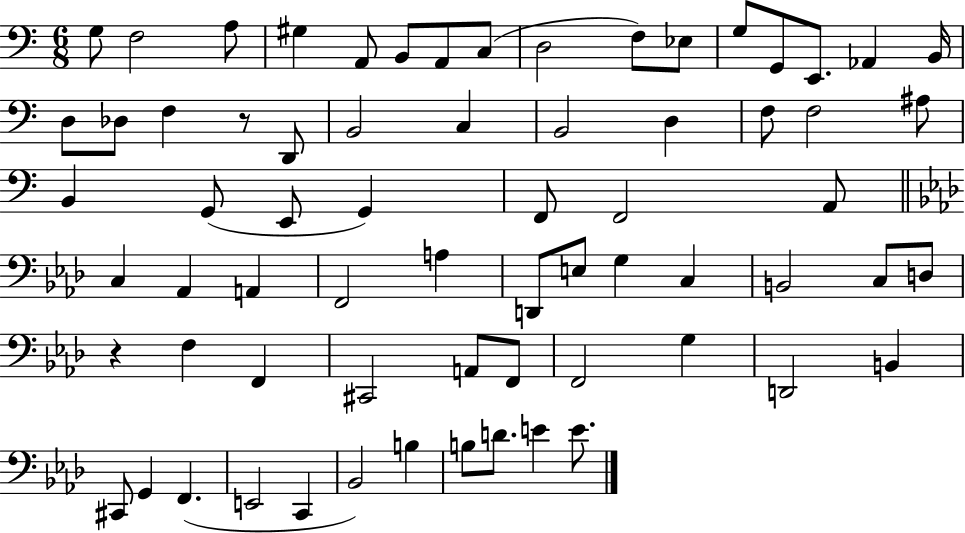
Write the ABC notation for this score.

X:1
T:
M:6/8
L:1/8
K:C clef=bass
G, F,4 A, | ^G,2 A,, B,, A,, (C, | D,4 F,) _E, | G, G,, E,,3/2 _A,,2 B,,/2 |
D, _D, F,2 z =D,, | B,,4 C,2 | B,,4 D,2 | F, F,4 ^A, |
B,,2 (G,, E,, G,,2) | F,, F,,4 A,, ||
K:Fm clef=bass
C,2 A,,2 =A,,2 | F,,4 =A,2 | =D,, =E, G,2 C,2 | =B,,4 C, =D, |
z2 F,2 F,,2 | ^C,,4 =A,, F,, | F,,4 G,2 | =D,,4 =B,,2 |
^C,, G,,2 (F,,3 | =E,,4 C,,2 | B,,4) =B,2 | =B, =D3/2 =E2 =E3/2 |]